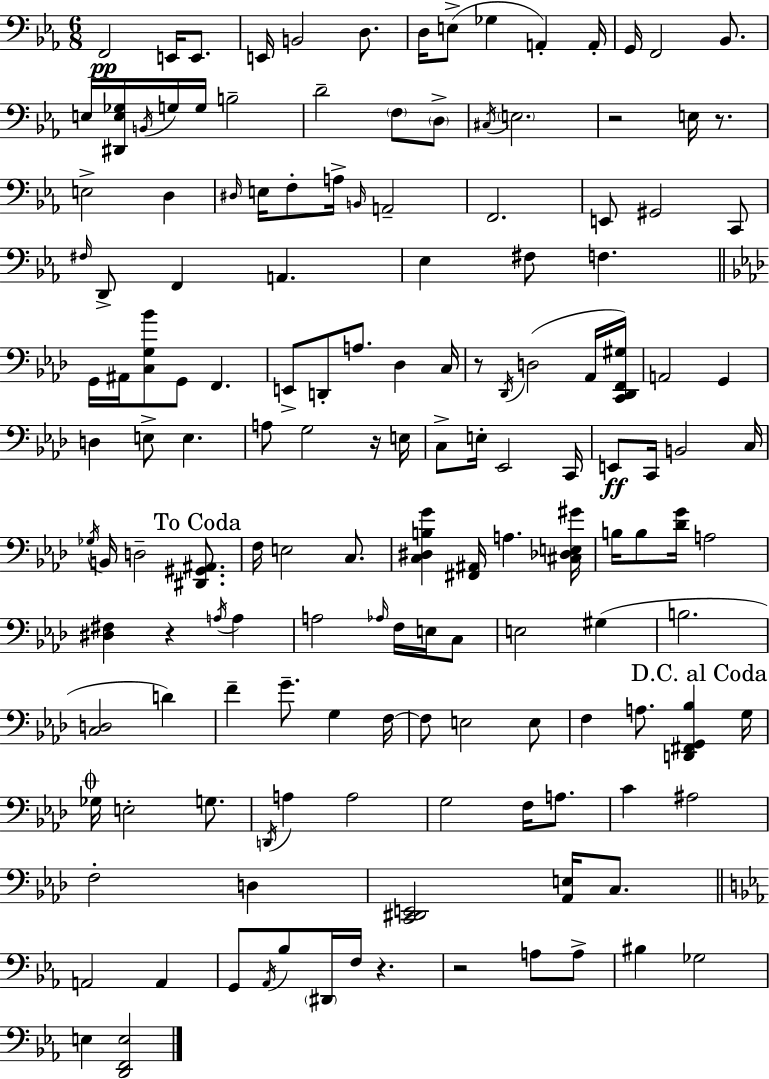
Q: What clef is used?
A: bass